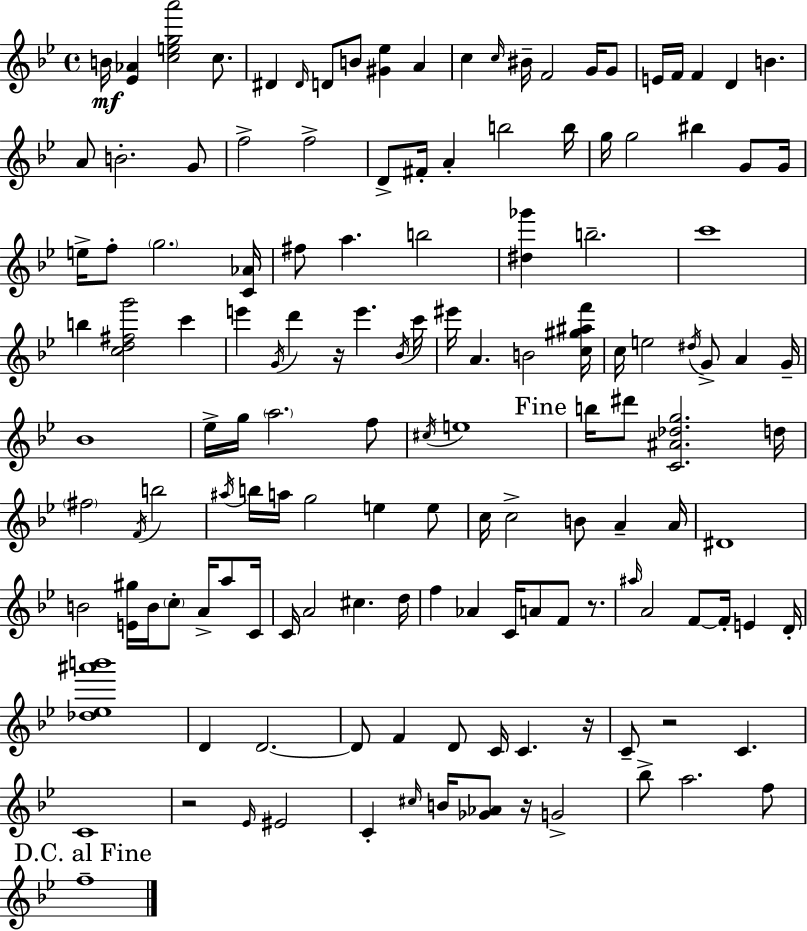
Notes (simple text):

B4/s [Eb4,Ab4]/q [C5,E5,G5,A6]/h C5/e. D#4/q {D#4/s} D4/e B4/e [G#4,Eb5]/q A4/q C5/q {C5/s} B#4/s F4/h G4/s G4/e E4/s F4/s F4/q D4/q B4/q. A4/e B4/h. G4/e F5/h F5/h D4/e F#4/s A4/q B5/h B5/s G5/s G5/h B#5/q G4/e G4/s E5/s F5/e G5/h. [C4,Ab4]/s F#5/e A5/q. B5/h [D#5,Gb6]/q B5/h. C6/w B5/q [C5,D5,F#5,G6]/h C6/q E6/q {G4/s} D6/q R/s E6/q. {Bb4/s} C6/s E#6/s A4/q. B4/h [C5,G#5,A#5,F6]/s C5/s E5/h {D#5/s} G4/e A4/q G4/s Bb4/w Eb5/s G5/s A5/h. F5/e {C#5/s} E5/w B5/s D#6/e [C4,A#4,Db5,G5]/h. D5/s F#5/h {F4/s} B5/h {A#5/s} B5/s A5/s G5/h E5/q E5/e C5/s C5/h B4/e A4/q A4/s D#4/w B4/h [E4,G#5]/s B4/s C5/e A4/s A5/e C4/s C4/s A4/h C#5/q. D5/s F5/q Ab4/q C4/s A4/e F4/e R/e. {A#5/s} A4/h F4/e F4/s E4/q D4/s [Db5,Eb5,A#6,B6]/w D4/q D4/h. D4/e F4/q D4/e C4/s C4/q. R/s C4/e R/h C4/q. C4/w R/h {Eb4/s} E#4/h C4/q {C#5/s} B4/s [Gb4,Ab4]/e R/s G4/h Bb5/e A5/h. F5/e F5/w